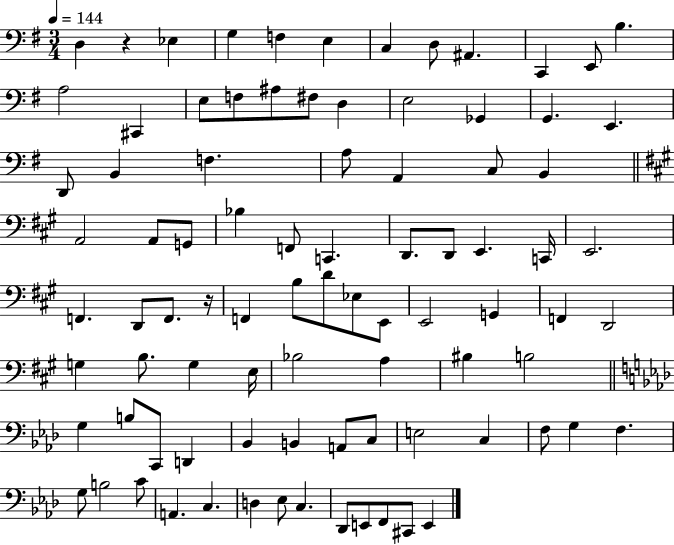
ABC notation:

X:1
T:
M:3/4
L:1/8
Q:1/4=144
K:G clef=bass
D,2 z2 _E,2 | G,2 =F,2 E,2 | C,2 D, ^A,,3 | C,,2 E,, B,3 |
A,4 ^C,,2 | E, =F, ^A, ^F, D,2 | E,4 _G,,2 | G,,3 E,,3 |
D,, B,,2 =F,3 | A, A,,2 C, B,,2 ||
K:A clef=bass
A,,4 A,, =G,, | _B,2 =F,, =C,,3 | D,,3/2 D,, E,,3 =C,,/2 | E,,6 |
=F,,3 D,, =F,,3/2 z/2 | =F,,2 B, D _E, =E,, | E,,4 =G,,2 | =F,,2 D,,4 |
=G,2 B,3/2 =G,2 E,/2 | _B,4 A,2 | ^B,2 =B,4 ||
K:Ab clef=bass
G,2 =B, C,, =D,,2 | B,,2 =B,,2 =A,, C, | =E,4 C,2 | F, G,2 F,3 |
G, =B,4 C | =A,,3 C,3 | =D,2 E, C,3 | D,, =E,, F,, ^C,, =E,,2 |]